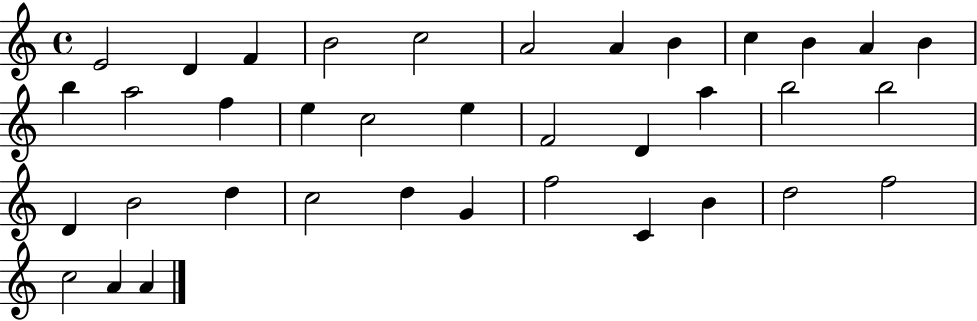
E4/h D4/q F4/q B4/h C5/h A4/h A4/q B4/q C5/q B4/q A4/q B4/q B5/q A5/h F5/q E5/q C5/h E5/q F4/h D4/q A5/q B5/h B5/h D4/q B4/h D5/q C5/h D5/q G4/q F5/h C4/q B4/q D5/h F5/h C5/h A4/q A4/q